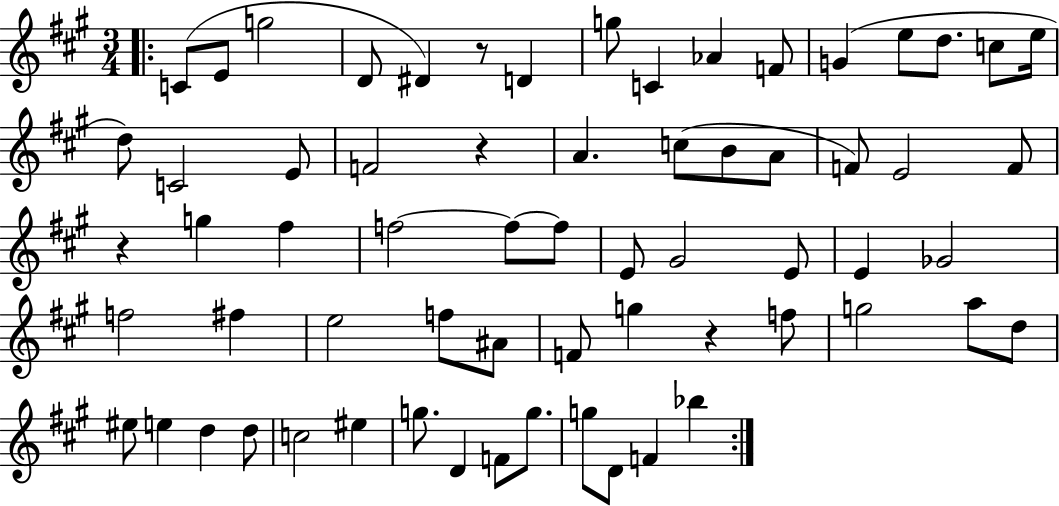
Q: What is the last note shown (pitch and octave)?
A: Bb5